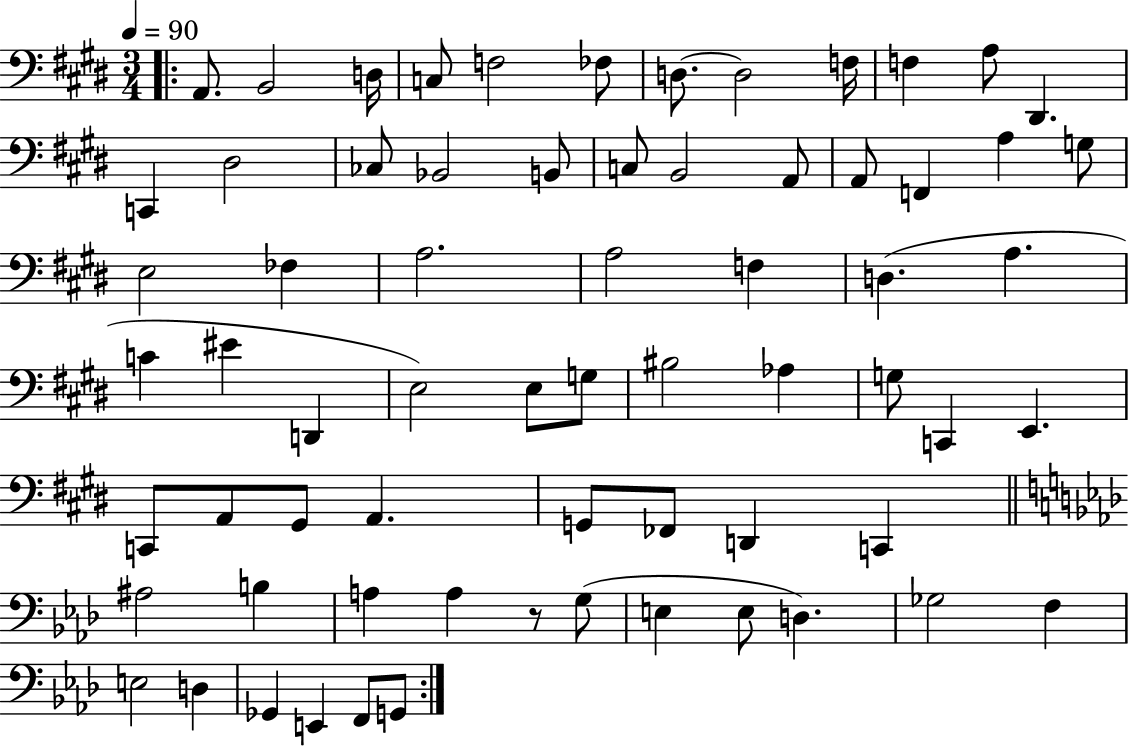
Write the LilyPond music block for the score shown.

{
  \clef bass
  \numericTimeSignature
  \time 3/4
  \key e \major
  \tempo 4 = 90
  \repeat volta 2 { \bar ".|:" a,8. b,2 d16 | c8 f2 fes8 | d8.~ d2 f16 | f4 a8 dis,4. | \break c,4 dis2 | ces8 bes,2 b,8 | c8 b,2 a,8 | a,8 f,4 a4 g8 | \break e2 fes4 | a2. | a2 f4 | d4.( a4. | \break c'4 eis'4 d,4 | e2) e8 g8 | bis2 aes4 | g8 c,4 e,4. | \break c,8 a,8 gis,8 a,4. | g,8 fes,8 d,4 c,4 | \bar "||" \break \key aes \major ais2 b4 | a4 a4 r8 g8( | e4 e8 d4.) | ges2 f4 | \break e2 d4 | ges,4 e,4 f,8 g,8 | }
}